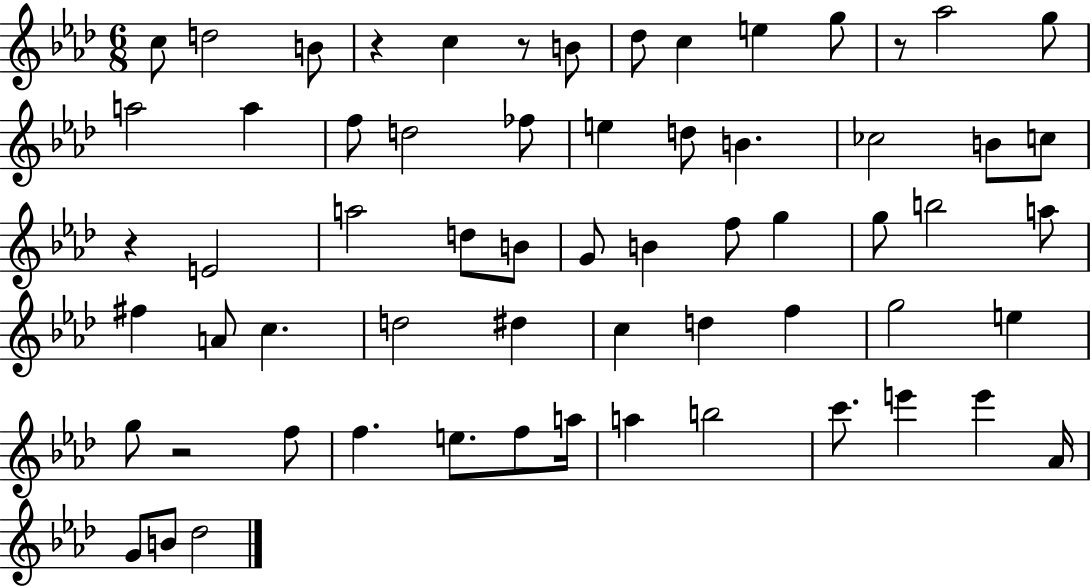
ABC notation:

X:1
T:
M:6/8
L:1/8
K:Ab
c =d4 =B | z2 c2 z =B | d c2 =e2 g | z a4 g |
=a4 =a2 | f =d4 _f | =e2 =d =B3 | _c4 =B =c |
z2 =E4 | =a4 =d =B | G =B2 f g2 | g =b4 =a |
^f2 =A c3 | =d4 ^d2 | c2 =d2 f2 | g4 =e2 |
g z4 f | f3 =e3/2 f =a/2 | =a2 =b4 | c'3/2 =e'2 =e'2 A/2 |
G =B d4 |]